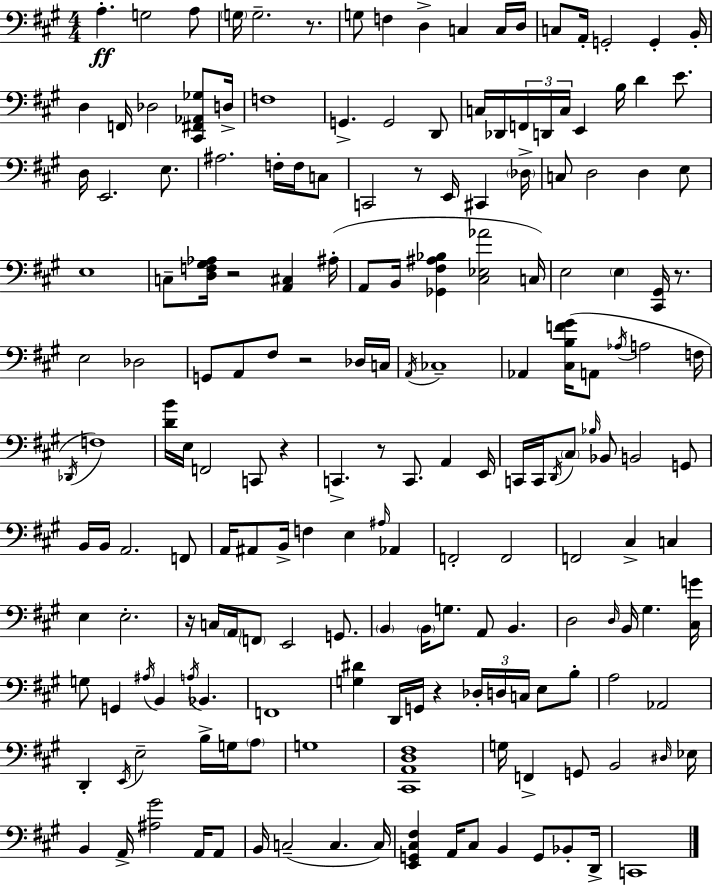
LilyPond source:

{
  \clef bass
  \numericTimeSignature
  \time 4/4
  \key a \major
  a4.-.\ff g2 a8 | \parenthesize g16 g2.-- r8. | g8 f4 d4-> c4 c16 d16 | c8 a,16-. g,2-. g,4-. b,16-. | \break d4 f,16 des2 <cis, fis, aes, ges>8 d16-> | f1 | g,4.-> g,2 d,8 | c16 des,16 \tuplet 3/2 { f,16 d,16 c16 } e,4 b16 d'4 e'8. | \break d16 e,2. e8. | ais2. f16-. f16 c8 | c,2 r8 e,16 cis,4 \parenthesize des16-> | c8 d2 d4 e8 | \break e1 | c8-- <d f gis aes>16 r2 <a, cis>4 ais16-.( | a,8 b,16 <ges, fis ais bes>4 <cis ees aes'>2 c16) | e2 \parenthesize e4 <cis, gis,>16 r8. | \break e2 des2 | g,8 a,8 fis8 r2 des16 c16 | \acciaccatura { a,16 } ces1-- | aes,4 <cis b f' gis'>16( a,8 \acciaccatura { aes16 } a2 f16 | \break \acciaccatura { des,16 }) f1 | <d' b'>16 e16 f,2 c,8 r4 | c,4.-> r8 c,8. a,4 e,16 | c,16 c,16 \acciaccatura { d,16 } \parenthesize cis8 \grace { bes16 } bes,8 b,2 g,8 | \break b,16 b,16 a,2. f,8 | a,16 ais,8 b,16-> f4 e4 \grace { ais16 } aes,4 | f,2-. f,2 | f,2 cis4-> c4 | \break e4 e2.-. | r16 c16 \parenthesize a,16 \parenthesize f,8 e,2 g,8. | \parenthesize b,4 \parenthesize b,16 g8. a,8 b,4. | d2 \grace { d16 } b,16 gis4. <cis g'>16 | \break g8 g,4 \acciaccatura { ais16 } b,4 \acciaccatura { a16 } bes,4. | f,1 | <g dis'>4 d,16 g,16 r4 \tuplet 3/2 { des16-. d16 c16 } e8 b8-. | a2 aes,2 | \break d,4-. \acciaccatura { e,16 } e2-- b16-> g16 \parenthesize a8 | g1 | <cis, a, d fis>1 | g16 f,4-> g,8 b,2 \grace { dis16 } ees16 | \break b,4 a,16-> <ais gis'>2 a,16 a,8 | b,16 c2--( c4. c16) | <e, g, cis fis>4 a,16 cis8 b,4 g,8 bes,8-. d,16-> | c,1 | \break \bar "|."
}